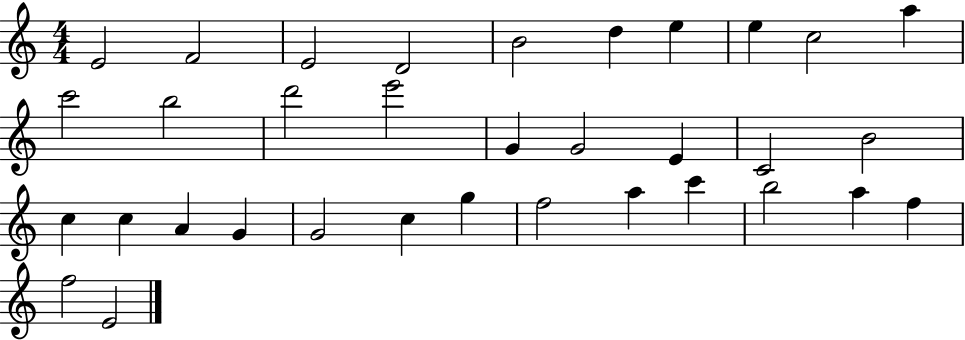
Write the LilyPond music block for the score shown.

{
  \clef treble
  \numericTimeSignature
  \time 4/4
  \key c \major
  e'2 f'2 | e'2 d'2 | b'2 d''4 e''4 | e''4 c''2 a''4 | \break c'''2 b''2 | d'''2 e'''2 | g'4 g'2 e'4 | c'2 b'2 | \break c''4 c''4 a'4 g'4 | g'2 c''4 g''4 | f''2 a''4 c'''4 | b''2 a''4 f''4 | \break f''2 e'2 | \bar "|."
}